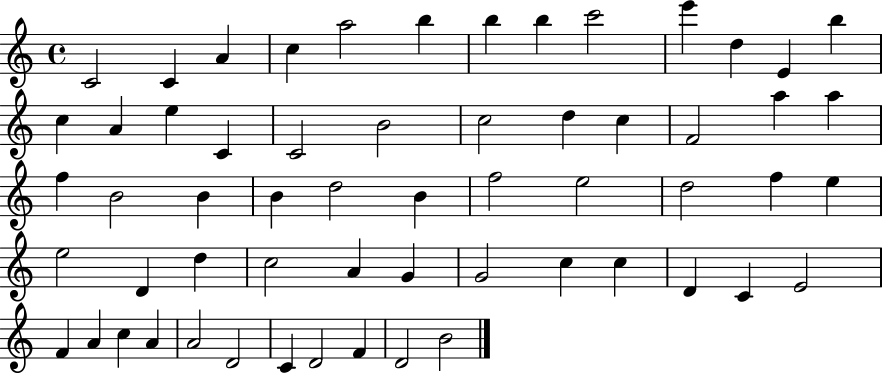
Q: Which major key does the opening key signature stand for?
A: C major